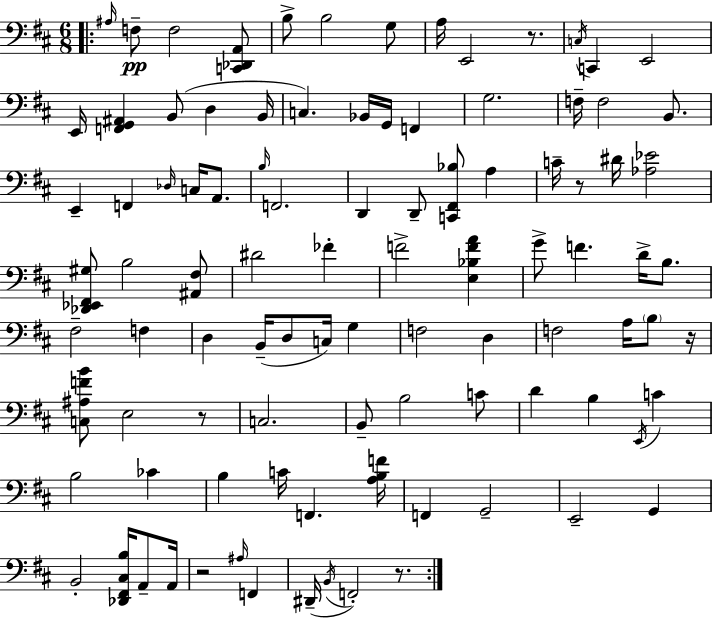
{A#3/s} F3/e F3/h [C2,Db2,A2]/e B3/e B3/h G3/e A3/s E2/h R/e. {C3/s} C2/q E2/h E2/s [F2,G2,A#2]/q B2/e D3/q B2/s C3/q. Bb2/s G2/s F2/q G3/h. F3/s F3/h B2/e. E2/q F2/q {Db3/s} C3/s A2/e. {B3/s} F2/h. D2/q D2/e [C2,F#2,Bb3]/e A3/q C4/s R/e D#4/s [Ab3,Eb4]/h [Db2,Eb2,F#2,G#3]/e B3/h [A#2,F#3]/e D#4/h Fb4/q F4/h [E3,Bb3,F4,A4]/q G4/e F4/q. D4/s B3/e. F#3/h F3/q D3/q B2/s D3/e C3/s G3/q F3/h D3/q F3/h A3/s B3/e R/s [C3,A#3,F4,B4]/e E3/h R/e C3/h. B2/e B3/h C4/e D4/q B3/q {E2/s} C4/q B3/h Cb4/q B3/q C4/s F2/q. [A3,B3,F4]/s F2/q G2/h E2/h G2/q B2/h [Db2,F#2,C#3,B3]/s A2/e A2/s R/h {A#3/s} F2/q D#2/s {B2/s} F2/h R/e.